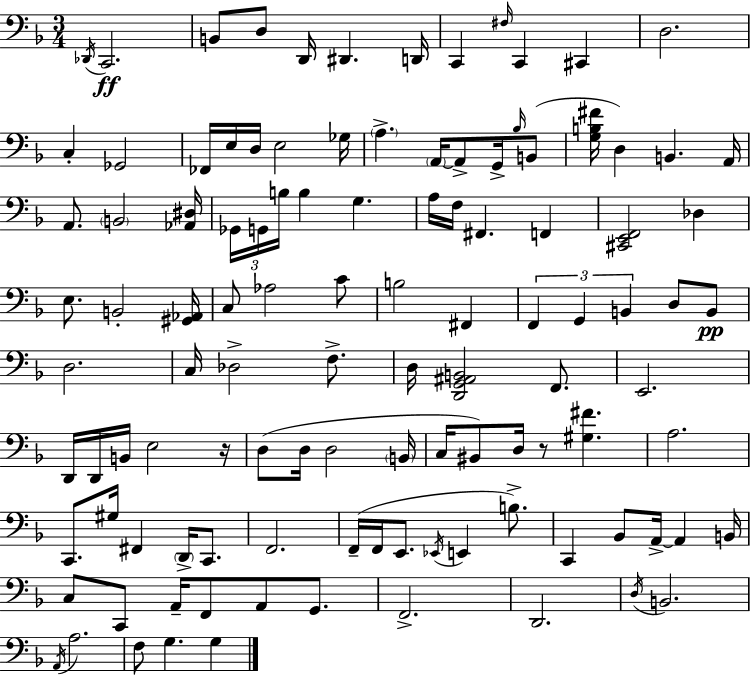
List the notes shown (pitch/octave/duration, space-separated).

{Db2/s} C2/h. B2/e D3/e D2/s D#2/q. D2/s C2/q {F#3/s} C2/q C#2/q D3/h. C3/q Gb2/h Fb2/s E3/s D3/s E3/h Gb3/s A3/q. A2/s A2/e G2/s {Bb3/s} B2/e [G3,B3,F#4]/s D3/q B2/q. A2/s A2/e. B2/h [Ab2,D#3]/s 3(Gb2/s G2/s B3/s) B3/q G3/q. A3/s F3/s F#2/q. F2/q [C#2,E2,F2]/h Db3/q E3/e. B2/h [G#2,Ab2]/s C3/e Ab3/h C4/e B3/h F#2/q 3(F2/q G2/q B2/q) D3/e B2/e D3/h. C3/s Db3/h F3/e. D3/s [D2,G2,A#2,B2]/h F2/e. E2/h. D2/s D2/s B2/s E3/h R/s D3/e D3/s D3/h B2/s C3/s B#2/e D3/s R/e [G#3,F#4]/q. A3/h. C2/e. G#3/s F#2/q D2/s C2/e. F2/h. F2/s F2/s E2/e. {Eb2/s} E2/q B3/e. C2/q Bb2/e A2/s A2/q B2/s C3/e C2/e A2/s F2/e A2/e G2/e. F2/h. D2/h. {D3/s} B2/h. {A2/s} A3/h. F3/e G3/q. G3/q